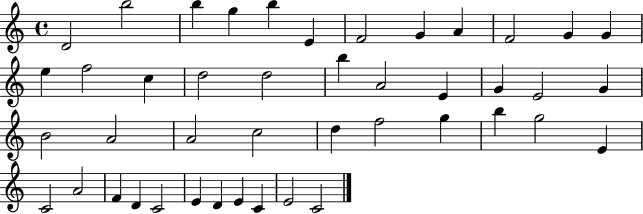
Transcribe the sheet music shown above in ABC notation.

X:1
T:
M:C
L:1/8
K:C
D4 b4 | b2 g2 b2 E2 | F4 G2 A2 | F4 G2 G2 |
e2 f4 c2 | d4 d4 | b2 A4 E2 | G2 E4 G2 |
B4 A4 | A4 c4 | d2 f4 g2 | b2 g4 E2 |
C4 A4 | F2 D2 C4 | E2 D2 E2 C2 | E4 C4 |]